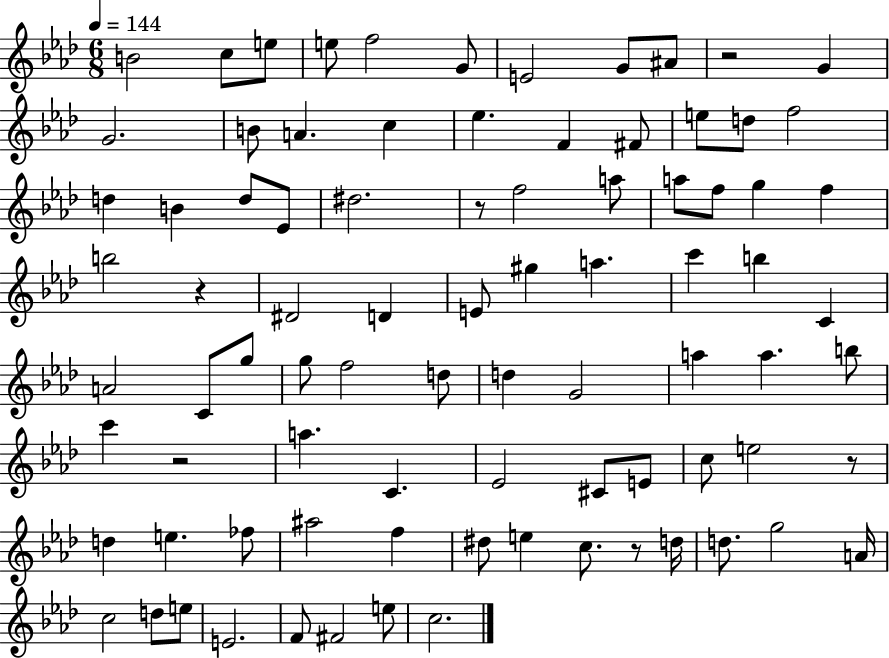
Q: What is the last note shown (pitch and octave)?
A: C5